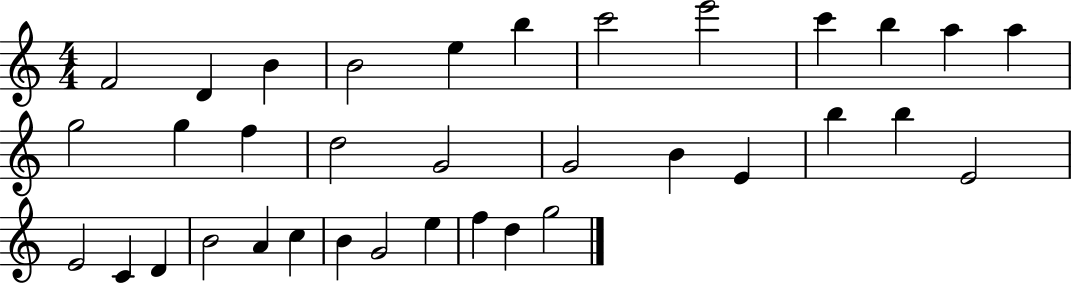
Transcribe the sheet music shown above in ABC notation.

X:1
T:
M:4/4
L:1/8
K:C
F4 D2 B2 | B4 e2 b2 | c'4 e'4 | c'2 b2 a2 a2 |
g4 g2 f2 | d4 G4 | G4 B2 E2 | b2 b2 E4 |
E4 C2 D2 | B4 A2 c2 | B2 G4 e2 | f2 d2 g4 |]